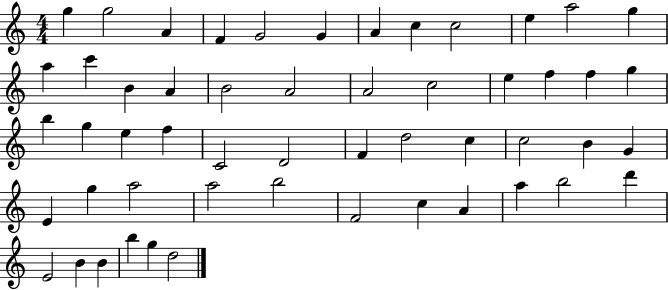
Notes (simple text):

G5/q G5/h A4/q F4/q G4/h G4/q A4/q C5/q C5/h E5/q A5/h G5/q A5/q C6/q B4/q A4/q B4/h A4/h A4/h C5/h E5/q F5/q F5/q G5/q B5/q G5/q E5/q F5/q C4/h D4/h F4/q D5/h C5/q C5/h B4/q G4/q E4/q G5/q A5/h A5/h B5/h F4/h C5/q A4/q A5/q B5/h D6/q E4/h B4/q B4/q B5/q G5/q D5/h